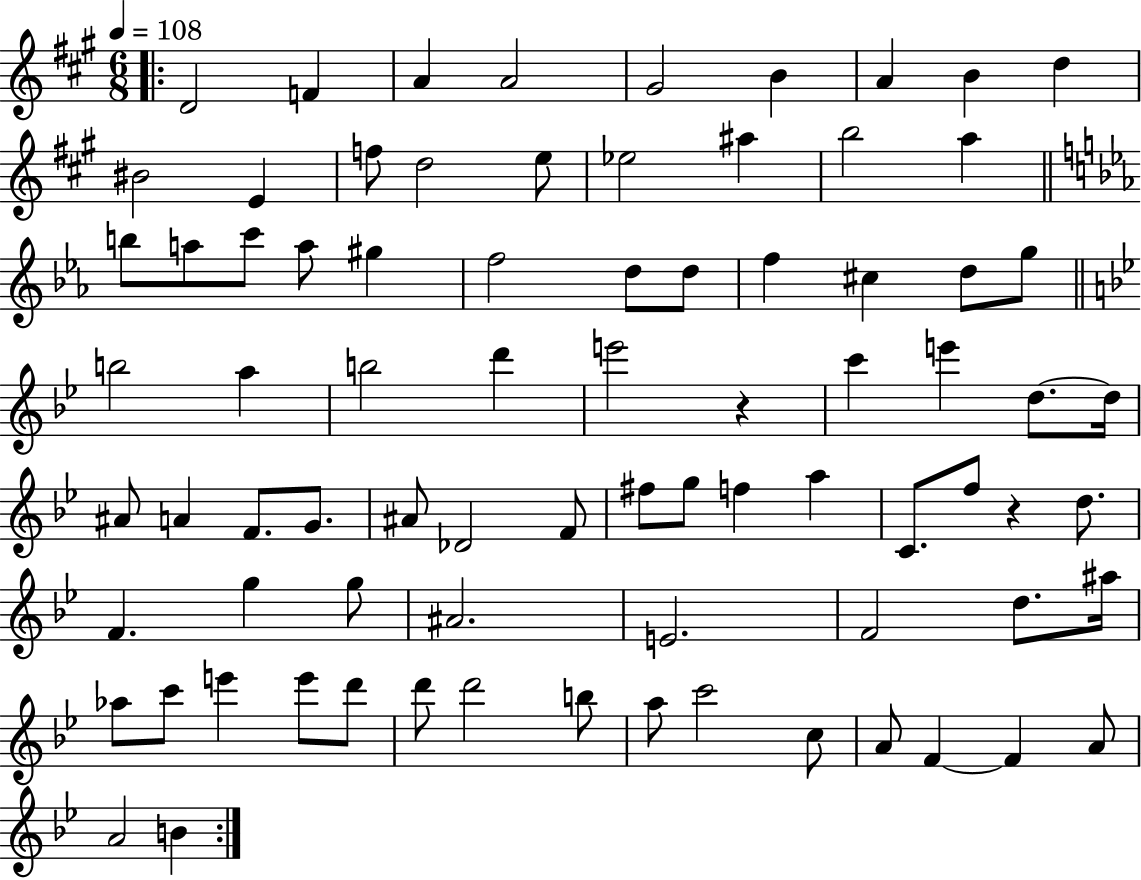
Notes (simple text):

D4/h F4/q A4/q A4/h G#4/h B4/q A4/q B4/q D5/q B#4/h E4/q F5/e D5/h E5/e Eb5/h A#5/q B5/h A5/q B5/e A5/e C6/e A5/e G#5/q F5/h D5/e D5/e F5/q C#5/q D5/e G5/e B5/h A5/q B5/h D6/q E6/h R/q C6/q E6/q D5/e. D5/s A#4/e A4/q F4/e. G4/e. A#4/e Db4/h F4/e F#5/e G5/e F5/q A5/q C4/e. F5/e R/q D5/e. F4/q. G5/q G5/e A#4/h. E4/h. F4/h D5/e. A#5/s Ab5/e C6/e E6/q E6/e D6/e D6/e D6/h B5/e A5/e C6/h C5/e A4/e F4/q F4/q A4/e A4/h B4/q